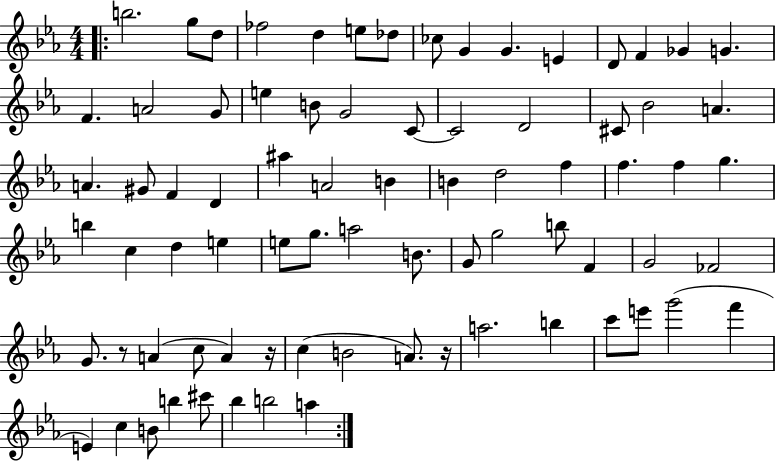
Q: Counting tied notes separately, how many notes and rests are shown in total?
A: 78